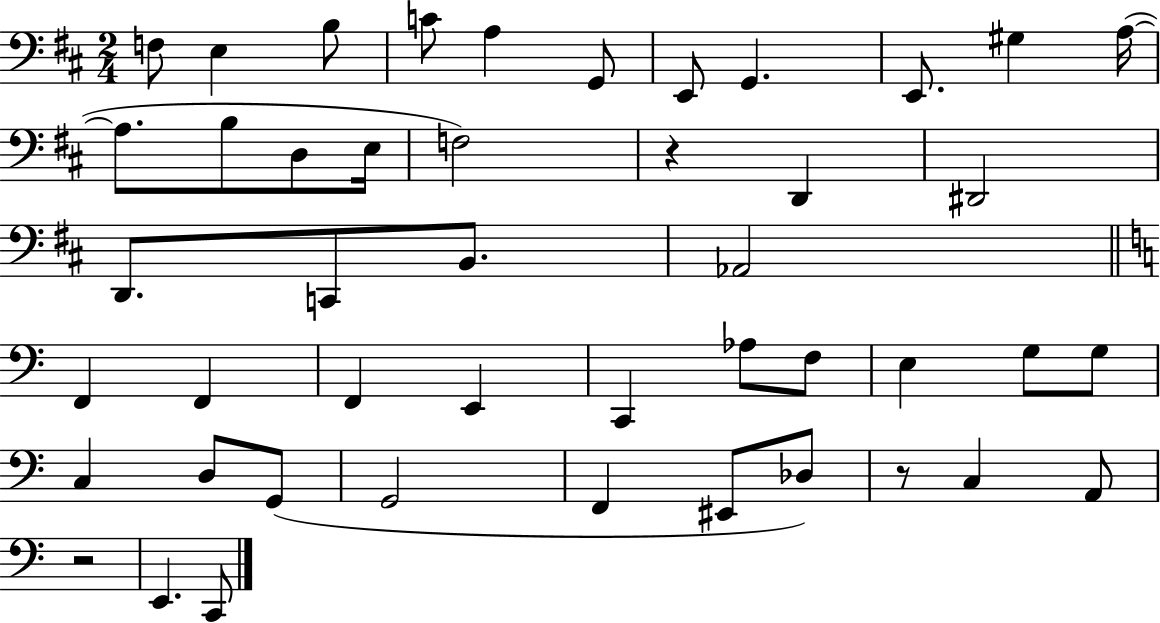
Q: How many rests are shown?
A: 3